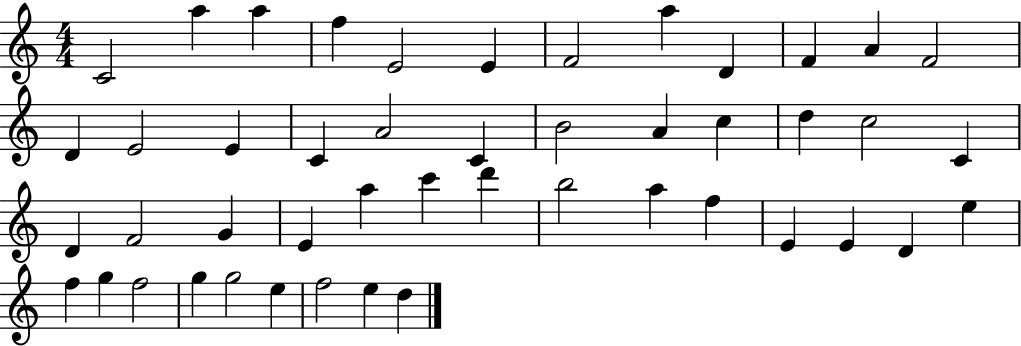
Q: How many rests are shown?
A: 0